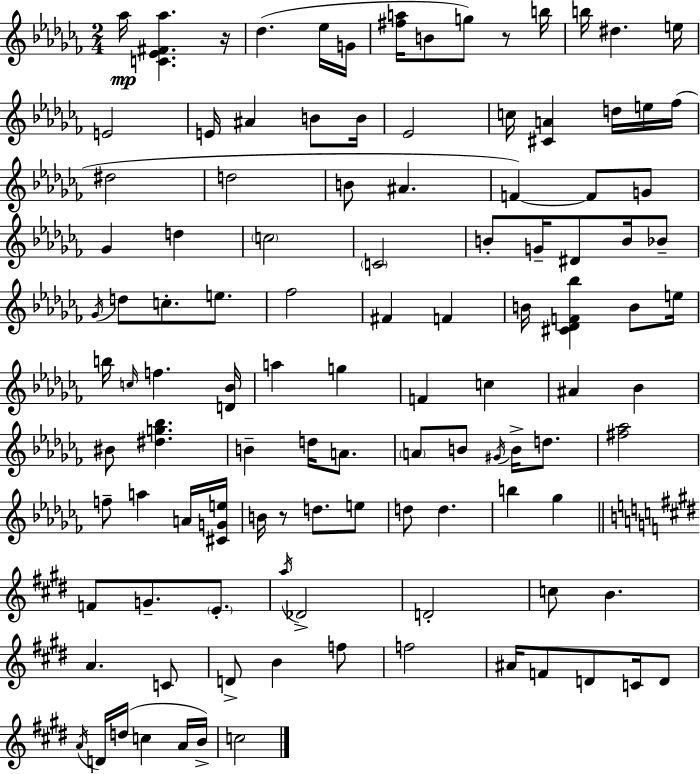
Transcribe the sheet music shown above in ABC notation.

X:1
T:
M:2/4
L:1/8
K:Abm
!mp!a/2 [=CE^Fa]3 z/2 | (d3 e/2 =G/2 | [^f=a]/2 =B =g) z =b/2 | =b/2 ^d3 =e/2 |
=E4 | =E/2 ^A2 =B =B/2 | E4 | =c/2 [^C=A]2 =d/2 =e/2 (f/2 |
^d4 | =d4 | =B ^A3 | =F2-) =F =G |
G2 =d2 | =c4 | =C4 | .=B !tenuto!=G/2 ^D =B/2 !tenuto!_B |
{/G/2} =d .=c3/2 =e3/2 | f4 | ^F2 =F2 | =B/2 [^CD=F_b]2 =B =e/2 |
=b/2 {=c/2} =f3 [=D_B]/2 | =a2 =g2 | =F2 =c2 | ^A2 B2 |
^B [^d=g_b]3 | !tenuto!=B2 =d/2 =A3/2 | =A =B {/^G/2} !accent!=B/2 =d3/2 | [^fa]4 |
!tenuto!=f =a2 =A/2 [^C=G=e]/2 | =B/2 z =d3/2 =e | =d =d3 | =b2 g2 ||
K:E
=F !tenuto!=G3/2 .E3/2 | {/a/2} !accent!_D4 | .=D4 | =c B3 |
A3 =C | !accent!=D B2 =f | =f4 | ^A/2 =F =D =C/2 =D |
{/A/2} =D/2 (=d/2 =c2 A/2 !accent!B/2) | =c4 |]